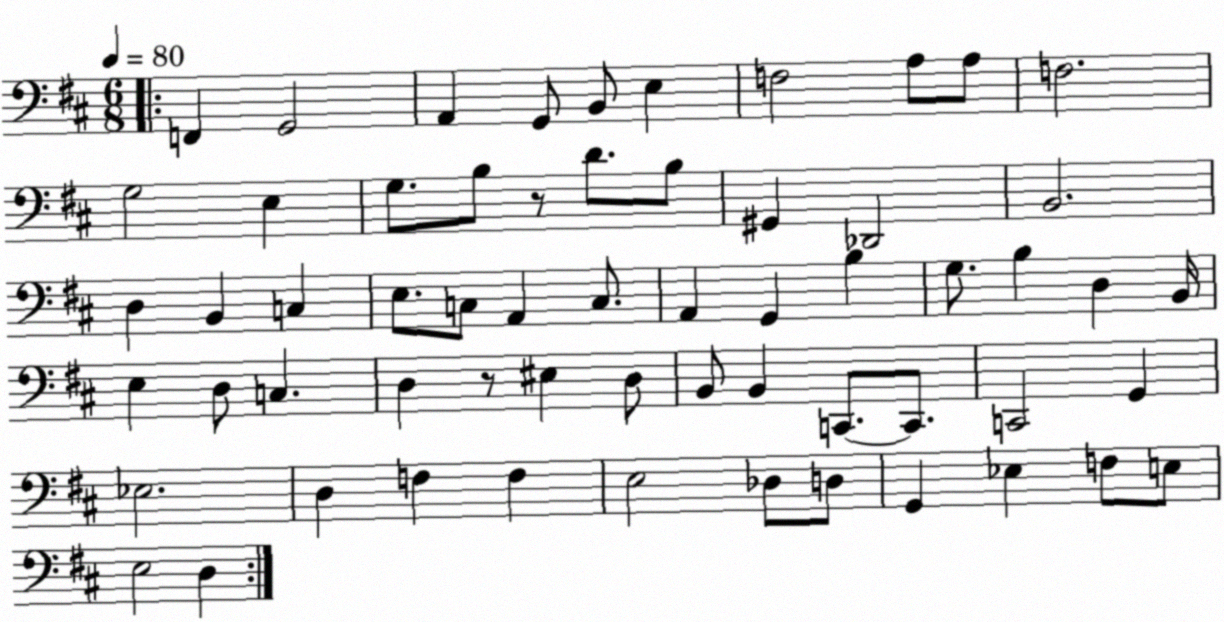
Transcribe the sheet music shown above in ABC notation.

X:1
T:
M:6/8
L:1/8
Q:1/4=80
K:D clef=bass
|: =F,,2 G,,4 | A,,2 G,, B,, E,2 | =F,4 A, A, | =F,6 |
G,4 E,2 | G,3/2 B, z D3/2 B, | ^G,,2 _D,,4 | B,,6 |
D,2 B,,2 =C,2 | E,3/2 =C, A,,2 =C,3/2 | A,,2 G,,2 B,2 | G,3/2 B,2 D,2 B,,/2 |
E,2 D, =C,3 | D,2 z ^E,2 D, | B,, B,,2 =C,,3/2- =C,,3/2 | =C,,4 G,,2 |
_E,6 | D,2 =F,2 =F,2 | E,4 _D, =D, | G,,2 _E,2 =F, =E, |
E,4 D,2 :|